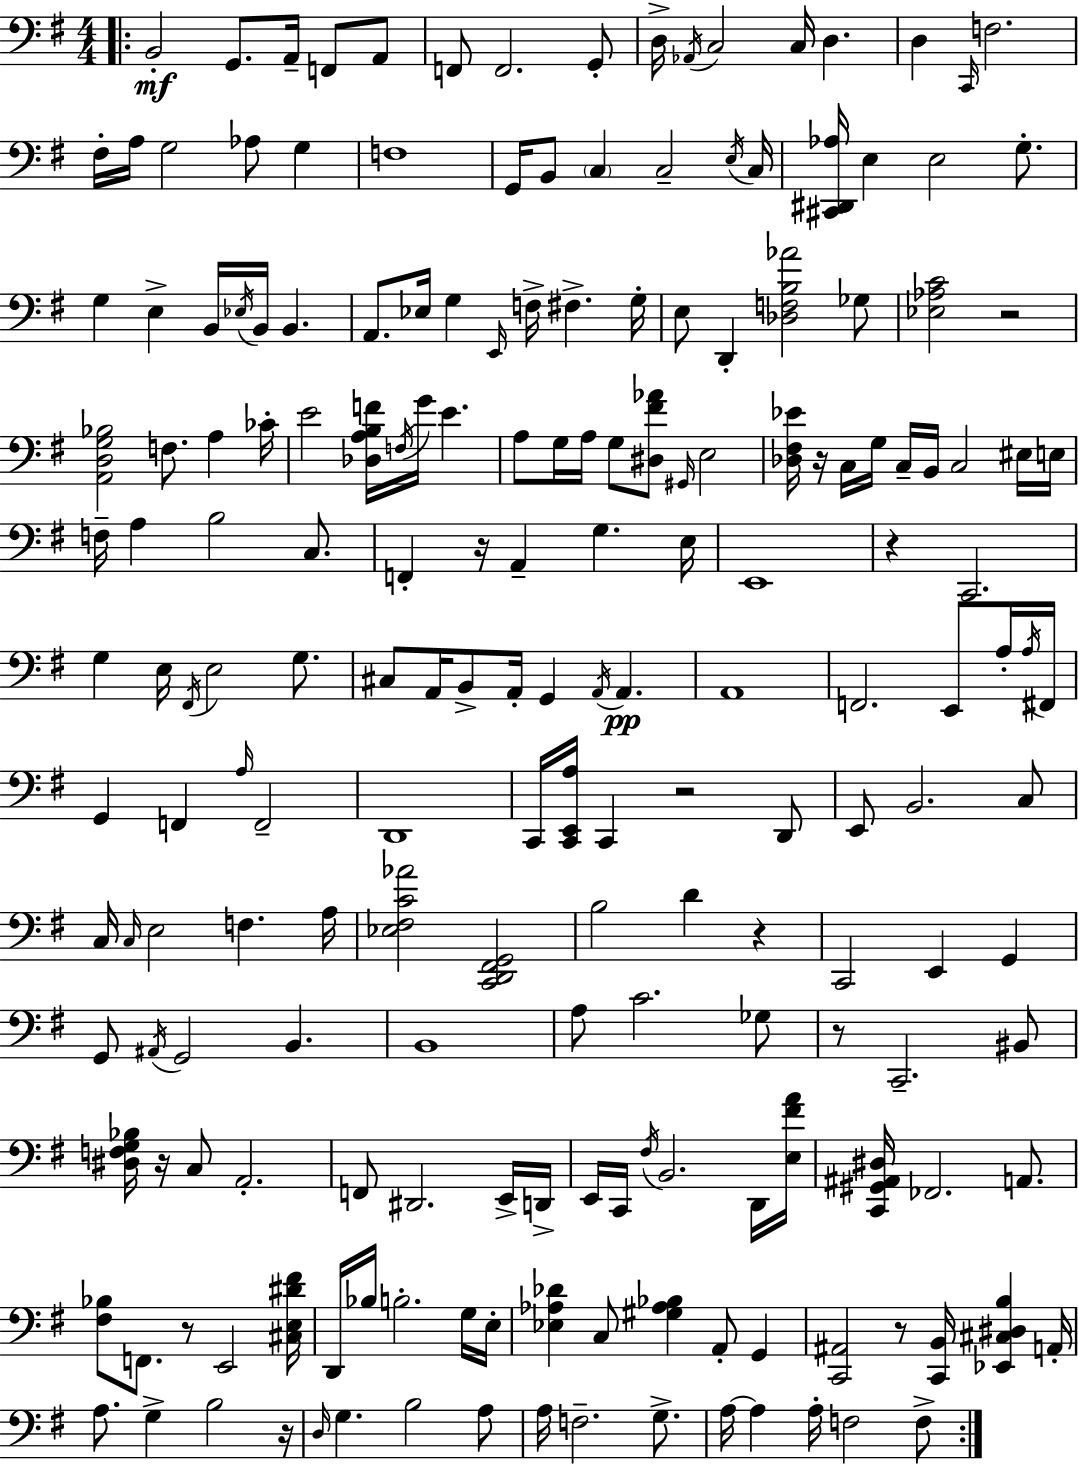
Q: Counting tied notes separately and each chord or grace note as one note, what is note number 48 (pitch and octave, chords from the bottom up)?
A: [Db3,F3,B3,Ab4]